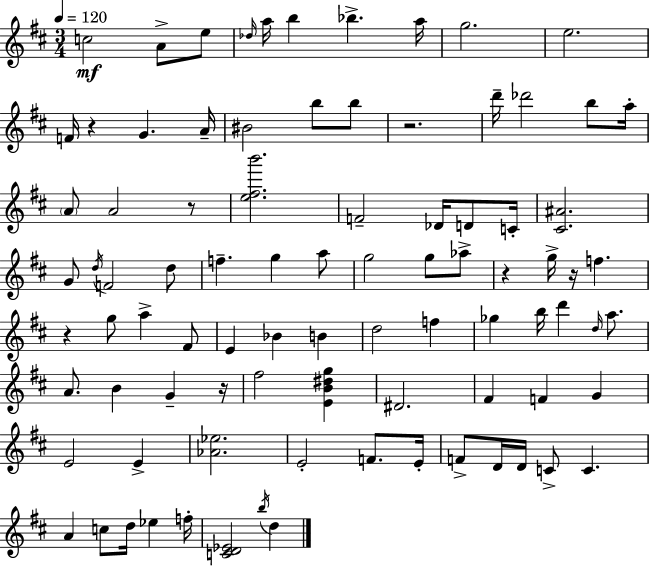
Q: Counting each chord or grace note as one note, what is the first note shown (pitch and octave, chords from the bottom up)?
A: C5